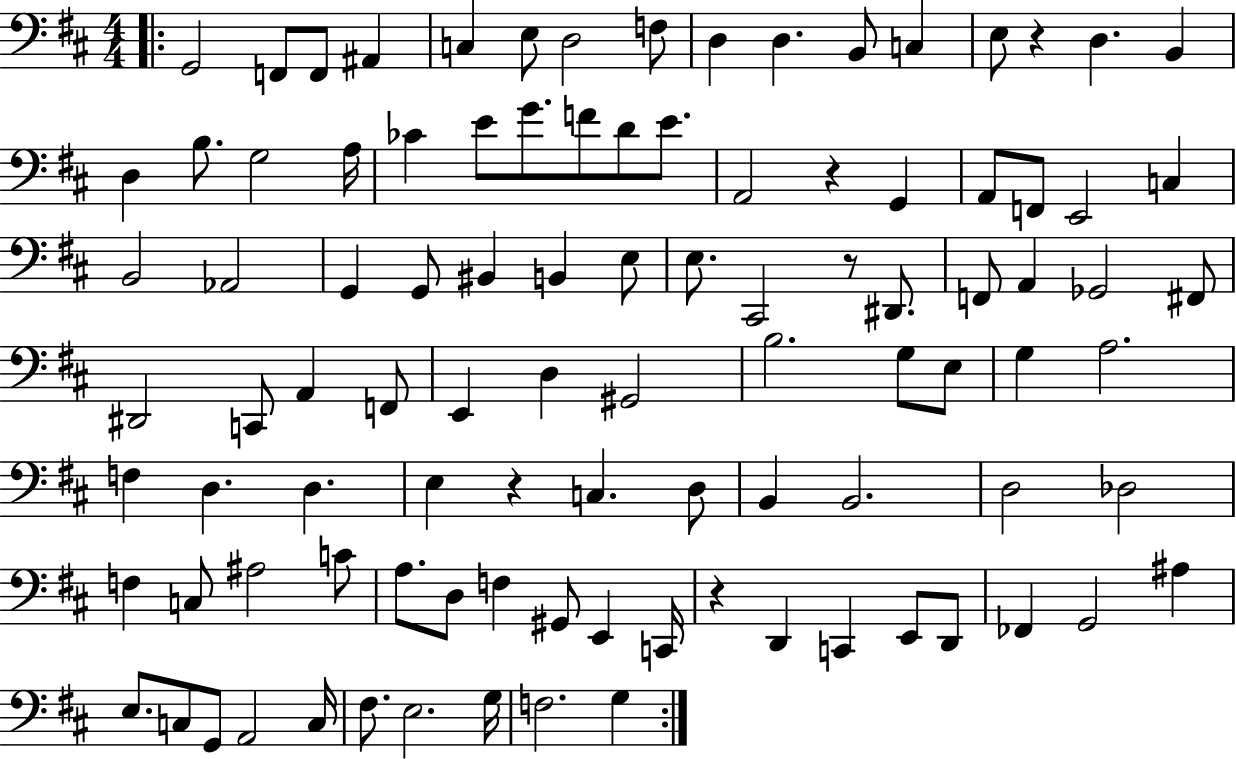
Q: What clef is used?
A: bass